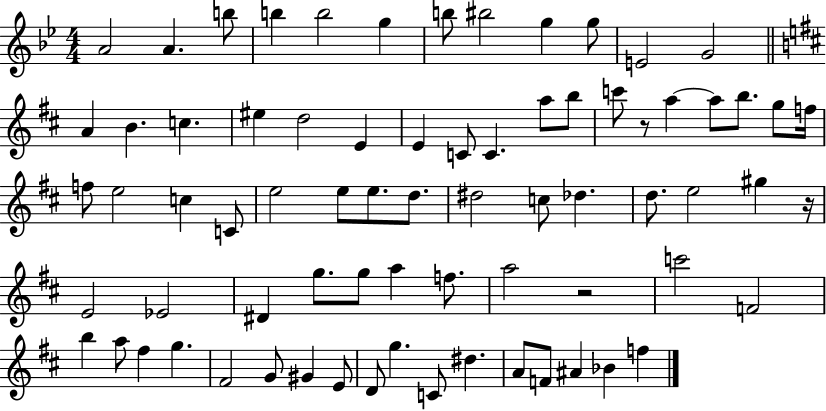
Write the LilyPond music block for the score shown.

{
  \clef treble
  \numericTimeSignature
  \time 4/4
  \key bes \major
  a'2 a'4. b''8 | b''4 b''2 g''4 | b''8 bis''2 g''4 g''8 | e'2 g'2 | \break \bar "||" \break \key d \major a'4 b'4. c''4. | eis''4 d''2 e'4 | e'4 c'8 c'4. a''8 b''8 | c'''8 r8 a''4~ a''8 b''8. g''8 f''16 | \break f''8 e''2 c''4 c'8 | e''2 e''8 e''8. d''8. | dis''2 c''8 des''4. | d''8. e''2 gis''4 r16 | \break e'2 ees'2 | dis'4 g''8. g''8 a''4 f''8. | a''2 r2 | c'''2 f'2 | \break b''4 a''8 fis''4 g''4. | fis'2 g'8 gis'4 e'8 | d'8 g''4. c'8 dis''4. | a'8 f'8 ais'4 bes'4 f''4 | \break \bar "|."
}